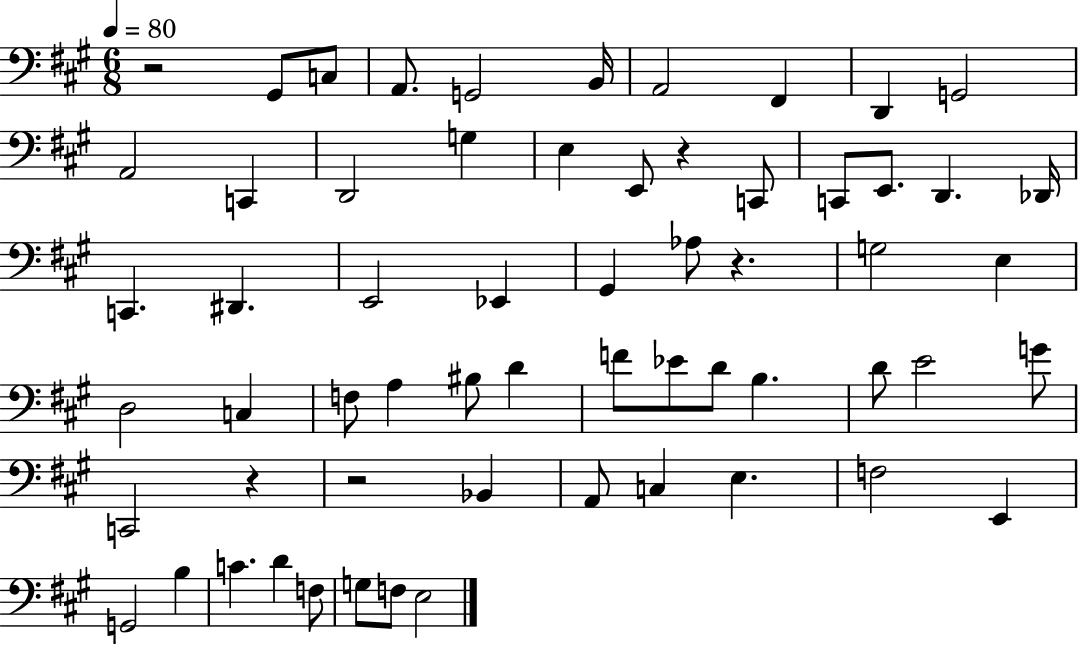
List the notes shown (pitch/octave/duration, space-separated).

R/h G#2/e C3/e A2/e. G2/h B2/s A2/h F#2/q D2/q G2/h A2/h C2/q D2/h G3/q E3/q E2/e R/q C2/e C2/e E2/e. D2/q. Db2/s C2/q. D#2/q. E2/h Eb2/q G#2/q Ab3/e R/q. G3/h E3/q D3/h C3/q F3/e A3/q B#3/e D4/q F4/e Eb4/e D4/e B3/q. D4/e E4/h G4/e C2/h R/q R/h Bb2/q A2/e C3/q E3/q. F3/h E2/q G2/h B3/q C4/q. D4/q F3/e G3/e F3/e E3/h